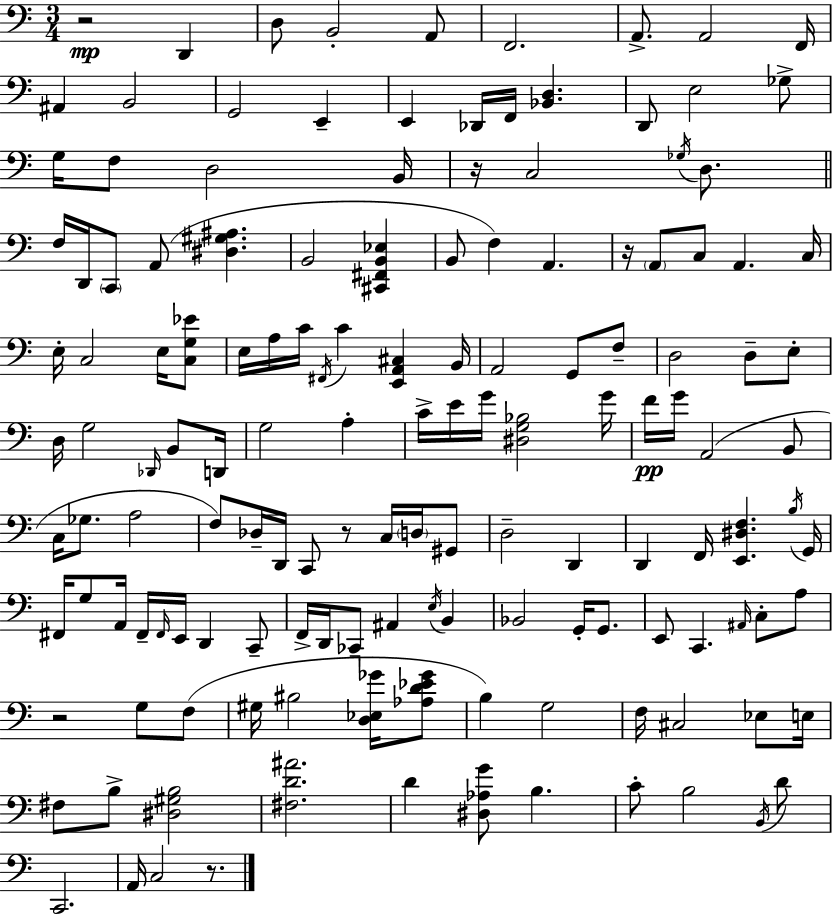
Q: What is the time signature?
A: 3/4